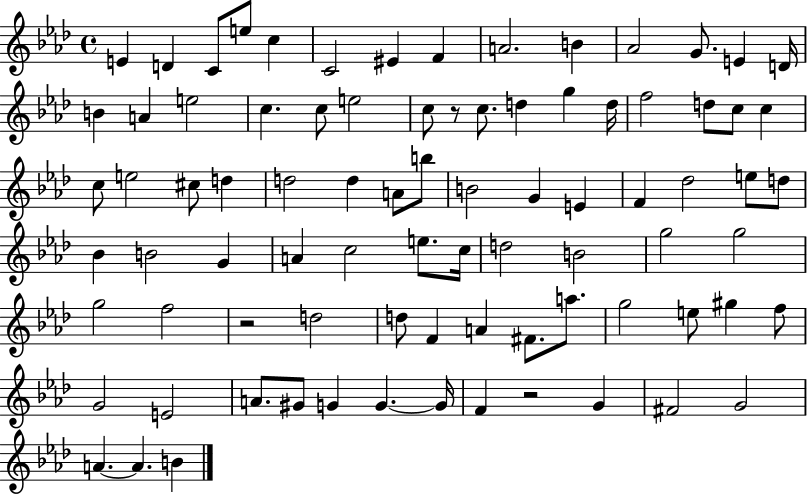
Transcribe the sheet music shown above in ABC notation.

X:1
T:
M:C
L:1/8
K:Ab
=E2 =D2 C =e c2 | C4 ^E2 F2 | =A6 =B2 | A4 G3/2 =E2 =D/2 |
=B2 =A2 =e4 | c3 c =e4 | c z c3/2 =d2 g2 =d/2 | f4 =d c c2 |
c =e4 ^c =d2 | =d4 =d2 =A =b | =B4 G2 =E2 | F2 d4 =e =d |
B2 =B4 G2 | =A2 c4 =e3/2 c/2 | =d4 =B4 | g4 g4 |
g4 f4 | z4 =d4 | =d F2 =A2 ^F3/2 =a3/2 | g4 =e ^g2 f |
G4 =E4 | =A3/2 ^G =G2 =G3- =G/2 | F2 z4 G2 | ^F4 G4 |
=A3- =A3 =B2 |]